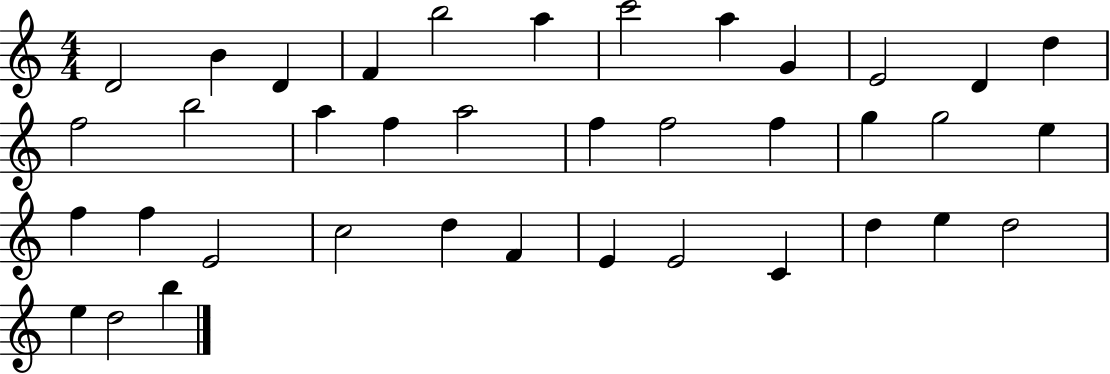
X:1
T:
M:4/4
L:1/8
K:C
D4 B2 D2 | F2 b4 a2 | c'4 a2 G2 | E4 D2 d2 |
f4 b4 | a2 f2 a4 | f2 f4 f2 | g2 g4 e2 |
f2 f2 E4 | c4 d2 F2 | E2 E4 C2 | d2 e2 d4 |
e2 d4 b2 |]